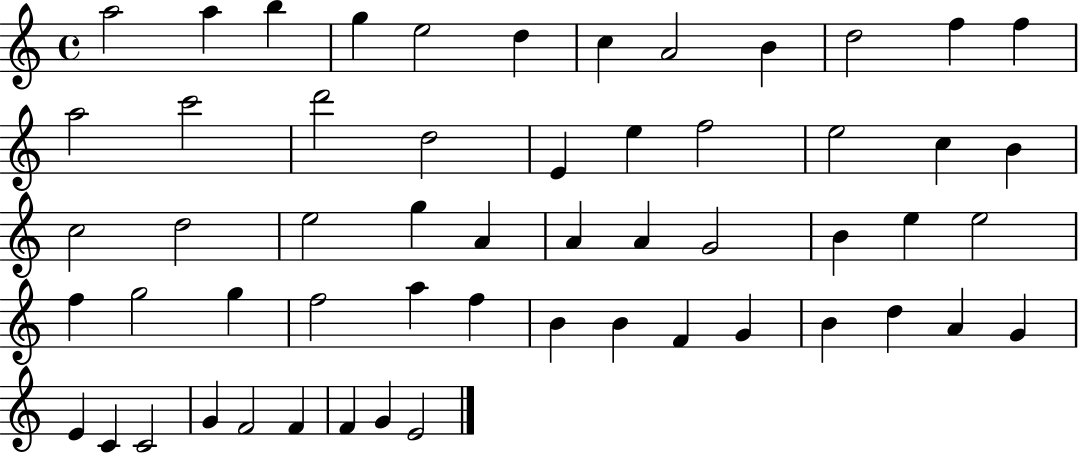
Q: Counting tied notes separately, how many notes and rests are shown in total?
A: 56